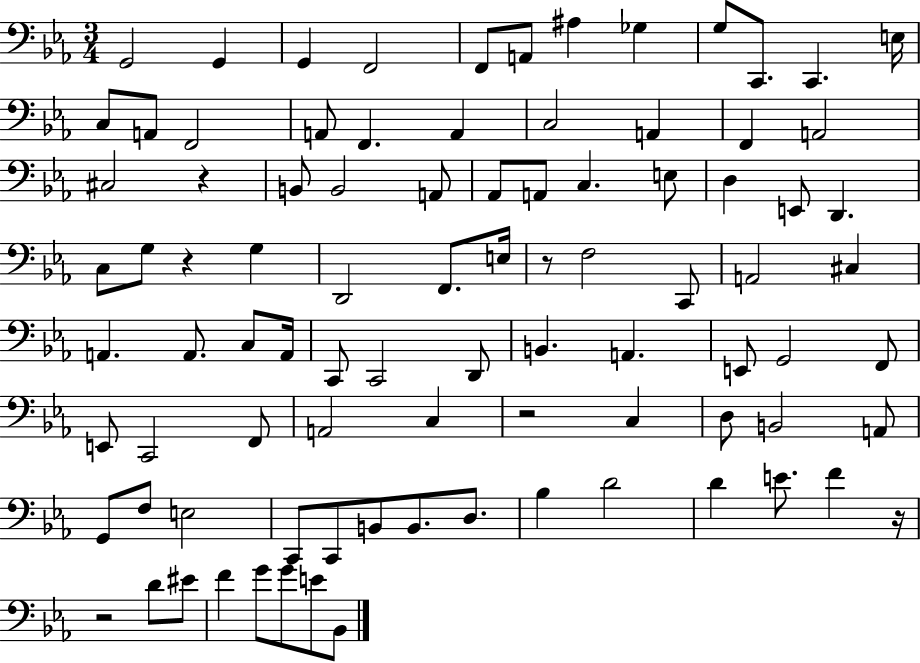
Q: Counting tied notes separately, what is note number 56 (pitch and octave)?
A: E2